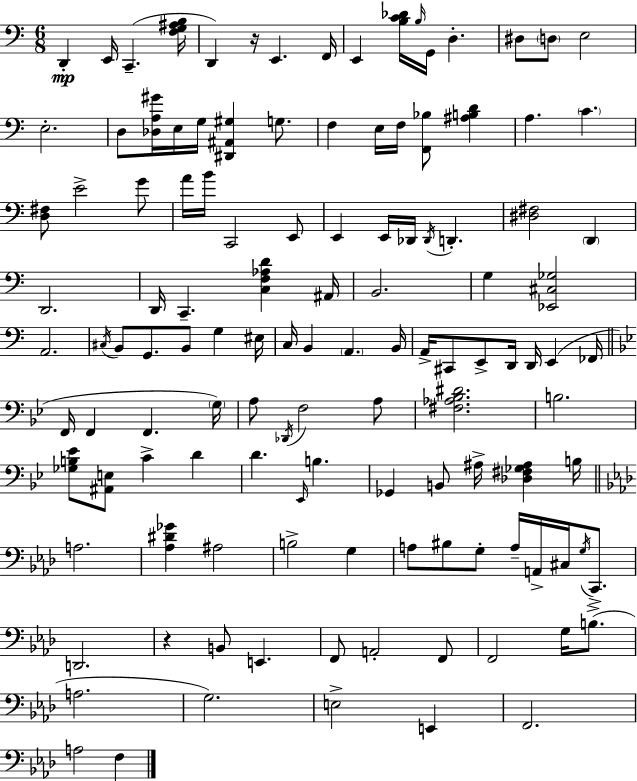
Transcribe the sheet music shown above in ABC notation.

X:1
T:
M:6/8
L:1/8
K:Am clef=bass
!mp!.D,,2 E,,/2 (!tenuto!C,,3 [F,G,^A,B,]/2 | D,,2) z/2 E,,3 F,,/2 | E,,2 [B,C_D]/2 {B,/2} G,,/2 .=D,3 | ^D, =D, E,4 |
.E,6 | D, [_D,A,^G]/2 E,/2 =G,/2 [^D,,^A,,^G,]2 =G,3/2 | F,2 E,/2 F,/2 [F,,_B,] [^A,=B,D]2 | A,3 C3 |
[D,^F,] !accent!E4 G | A/2 B/2 C,,4 E,, | E,,2 E,,/2 _D,,/2 {/_D,,/2} .=D,,3 | [^D,^F,]4 =D,,2 |
D,,6 | D,,/2 !tenuto!C,,3 [C,F,_A,D]2 ^A,,/2 | B,,6 | G,2 [_E,,^C,_G,]4 |
A,,6 | {/^C,/2} B,, G,,3/2 B,, G,2 ^E,/2 | C,/2 B,,2 A,,3 B,,/2 | !accent!A,,/2 ^C,, !accent!E,, D,,/2 D,,/2 (E,,2 _F,,/2 ||
K:Bb clef=bass
F,,/2 F,,2 F,,3 G,/2) | A, {/_D,,/2} F,4 A, | [^F,_A,B,^D]6 | =B,6 |
[_G,=B,E] [^A,,=E,] !accent!C2 D2 | D3 {E,,/2} =B,3 | _G,,2 =B,, !accent!^A,/2 [_D,^F,_G,^A,]2 =B,/2 ||
K:Ab clef=bass
=A,6 | [A,^D_G]2 ^A,4 | !accent!=B,4 G,2 | =A, ^B, .G, !tenuto!=A,/2 !accent!=A,,/2 ^C,/2 {/G,/2} !accent!=C,,3/2 |
=D,,6 | z2 =B,, =E,,3 | F,, .=A,,4 F,, | F,,4 G,/2 (!accent!=B,3/2 |
=A,6 | G,6) | !accent!=E,4 =E,,2 | F,,6 |
=A,4 F,2 |]